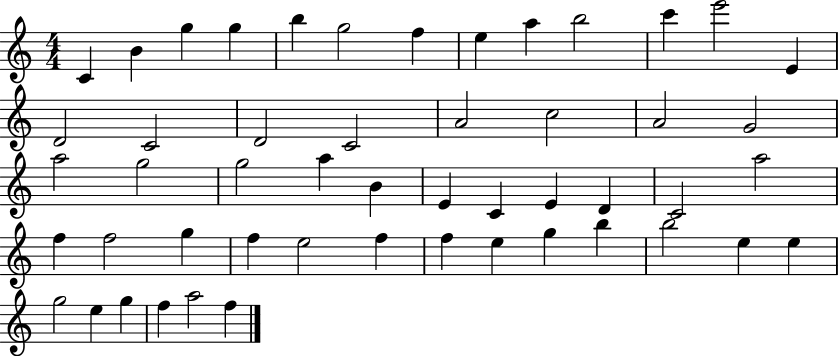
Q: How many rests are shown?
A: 0